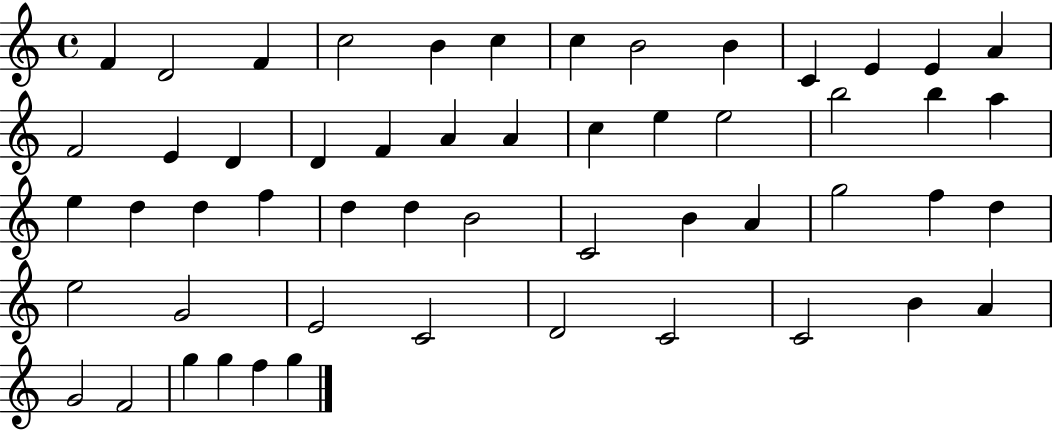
F4/q D4/h F4/q C5/h B4/q C5/q C5/q B4/h B4/q C4/q E4/q E4/q A4/q F4/h E4/q D4/q D4/q F4/q A4/q A4/q C5/q E5/q E5/h B5/h B5/q A5/q E5/q D5/q D5/q F5/q D5/q D5/q B4/h C4/h B4/q A4/q G5/h F5/q D5/q E5/h G4/h E4/h C4/h D4/h C4/h C4/h B4/q A4/q G4/h F4/h G5/q G5/q F5/q G5/q